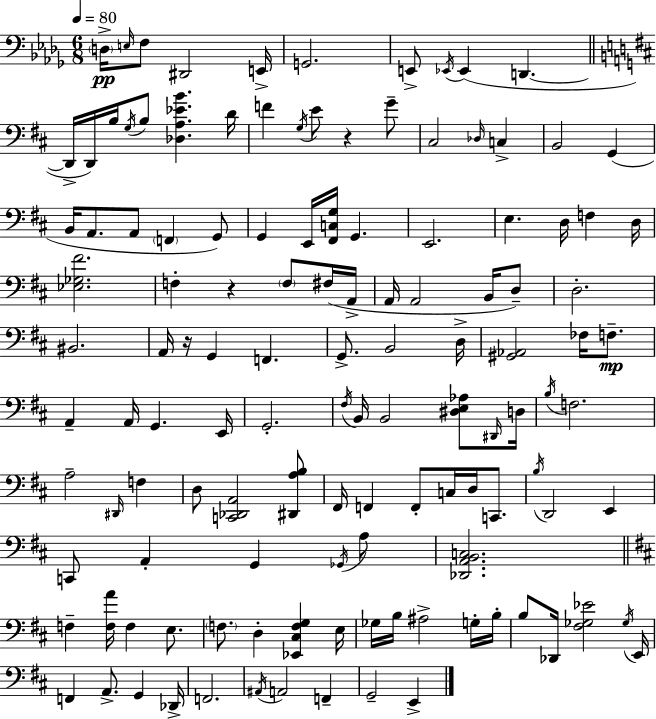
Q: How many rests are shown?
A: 3